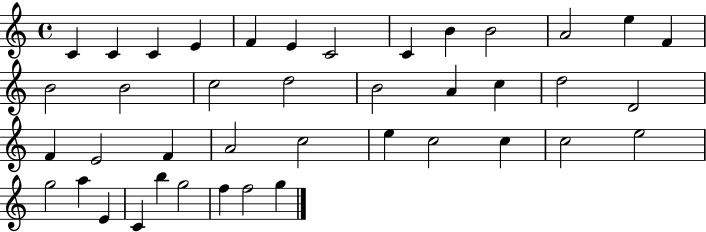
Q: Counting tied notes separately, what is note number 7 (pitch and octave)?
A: C4